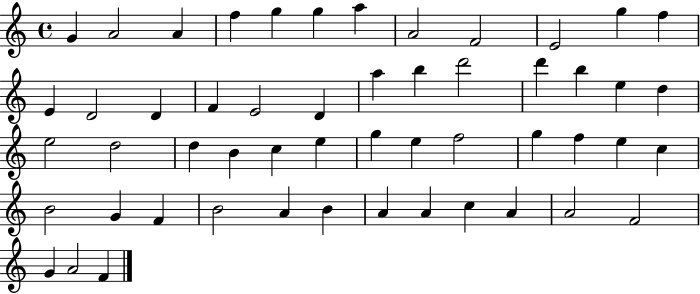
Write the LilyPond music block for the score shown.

{
  \clef treble
  \time 4/4
  \defaultTimeSignature
  \key c \major
  g'4 a'2 a'4 | f''4 g''4 g''4 a''4 | a'2 f'2 | e'2 g''4 f''4 | \break e'4 d'2 d'4 | f'4 e'2 d'4 | a''4 b''4 d'''2 | d'''4 b''4 e''4 d''4 | \break e''2 d''2 | d''4 b'4 c''4 e''4 | g''4 e''4 f''2 | g''4 f''4 e''4 c''4 | \break b'2 g'4 f'4 | b'2 a'4 b'4 | a'4 a'4 c''4 a'4 | a'2 f'2 | \break g'4 a'2 f'4 | \bar "|."
}